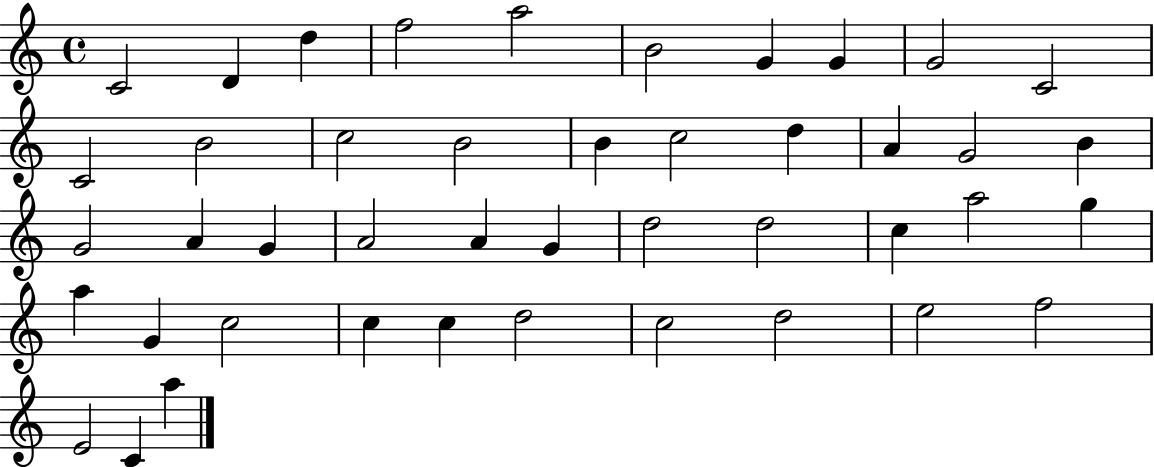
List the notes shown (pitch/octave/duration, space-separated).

C4/h D4/q D5/q F5/h A5/h B4/h G4/q G4/q G4/h C4/h C4/h B4/h C5/h B4/h B4/q C5/h D5/q A4/q G4/h B4/q G4/h A4/q G4/q A4/h A4/q G4/q D5/h D5/h C5/q A5/h G5/q A5/q G4/q C5/h C5/q C5/q D5/h C5/h D5/h E5/h F5/h E4/h C4/q A5/q